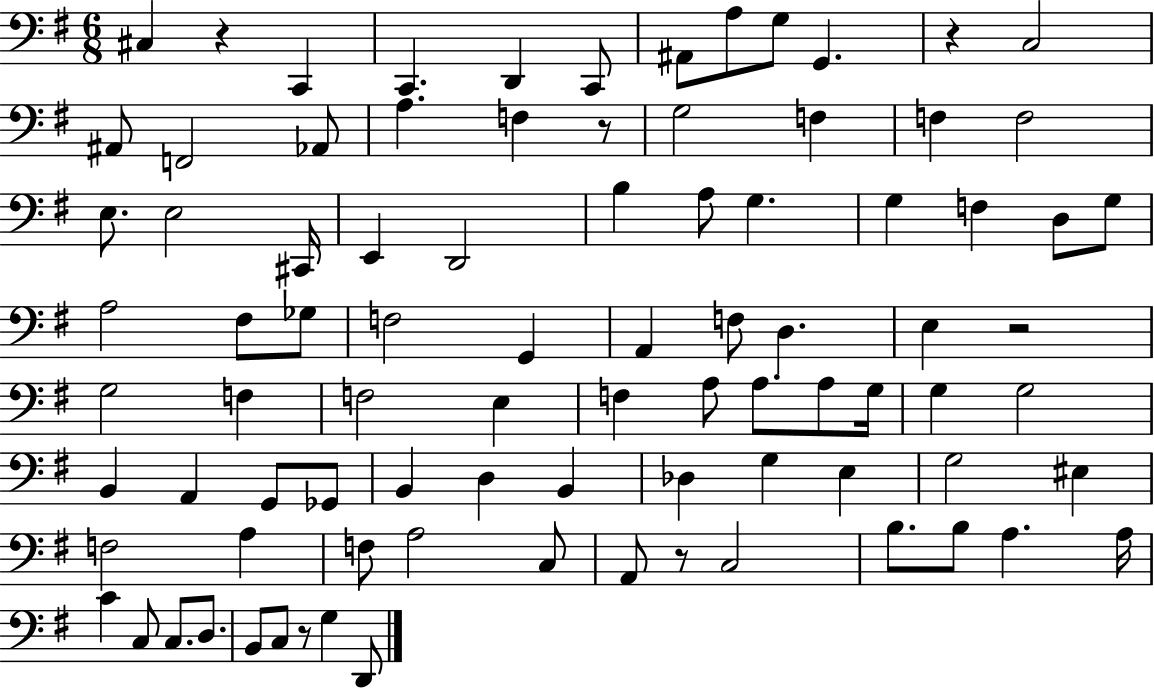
{
  \clef bass
  \numericTimeSignature
  \time 6/8
  \key g \major
  cis4 r4 c,4 | c,4. d,4 c,8 | ais,8 a8 g8 g,4. | r4 c2 | \break ais,8 f,2 aes,8 | a4. f4 r8 | g2 f4 | f4 f2 | \break e8. e2 cis,16 | e,4 d,2 | b4 a8 g4. | g4 f4 d8 g8 | \break a2 fis8 ges8 | f2 g,4 | a,4 f8 d4. | e4 r2 | \break g2 f4 | f2 e4 | f4 a8 a8. a8 g16 | g4 g2 | \break b,4 a,4 g,8 ges,8 | b,4 d4 b,4 | des4 g4 e4 | g2 eis4 | \break f2 a4 | f8 a2 c8 | a,8 r8 c2 | b8. b8 a4. a16 | \break c'4 c8 c8. d8. | b,8 c8 r8 g4 d,8 | \bar "|."
}